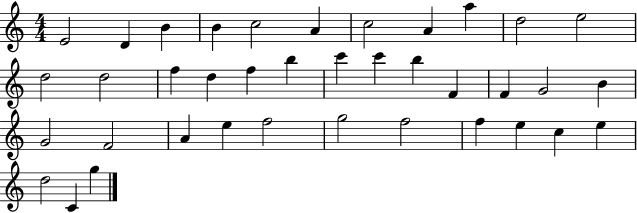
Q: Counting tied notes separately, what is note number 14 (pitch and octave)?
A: F5